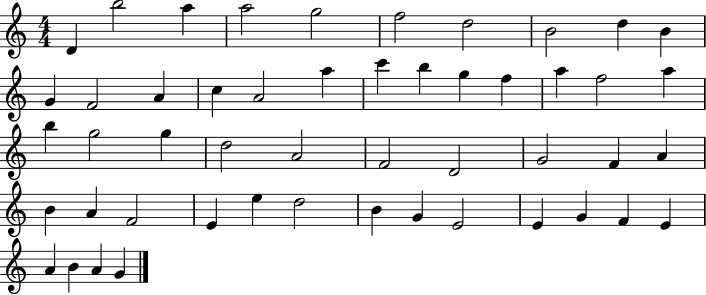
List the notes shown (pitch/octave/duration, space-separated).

D4/q B5/h A5/q A5/h G5/h F5/h D5/h B4/h D5/q B4/q G4/q F4/h A4/q C5/q A4/h A5/q C6/q B5/q G5/q F5/q A5/q F5/h A5/q B5/q G5/h G5/q D5/h A4/h F4/h D4/h G4/h F4/q A4/q B4/q A4/q F4/h E4/q E5/q D5/h B4/q G4/q E4/h E4/q G4/q F4/q E4/q A4/q B4/q A4/q G4/q